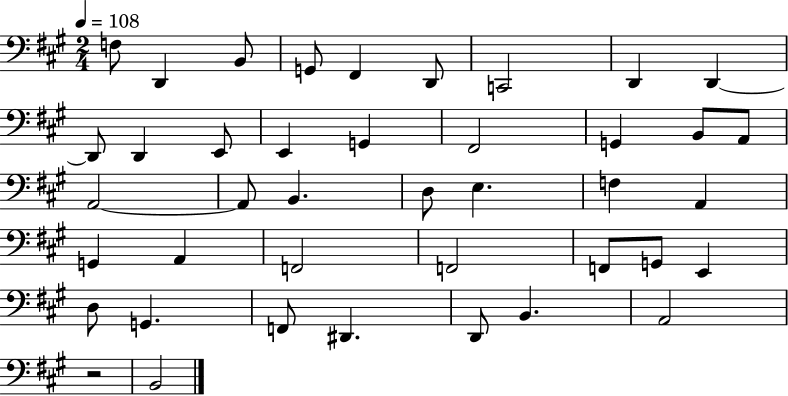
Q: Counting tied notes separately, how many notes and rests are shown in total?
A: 41